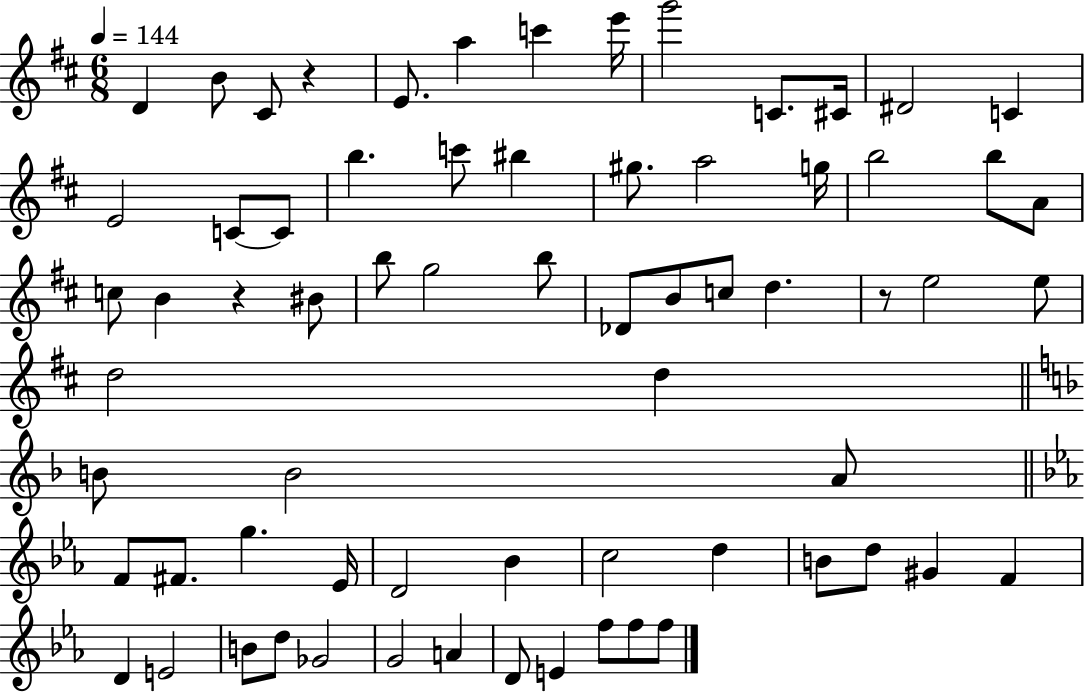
D4/q B4/e C#4/e R/q E4/e. A5/q C6/q E6/s G6/h C4/e. C#4/s D#4/h C4/q E4/h C4/e C4/e B5/q. C6/e B#5/q G#5/e. A5/h G5/s B5/h B5/e A4/e C5/e B4/q R/q B#4/e B5/e G5/h B5/e Db4/e B4/e C5/e D5/q. R/e E5/h E5/e D5/h D5/q B4/e B4/h A4/e F4/e F#4/e. G5/q. Eb4/s D4/h Bb4/q C5/h D5/q B4/e D5/e G#4/q F4/q D4/q E4/h B4/e D5/e Gb4/h G4/h A4/q D4/e E4/q F5/e F5/e F5/e